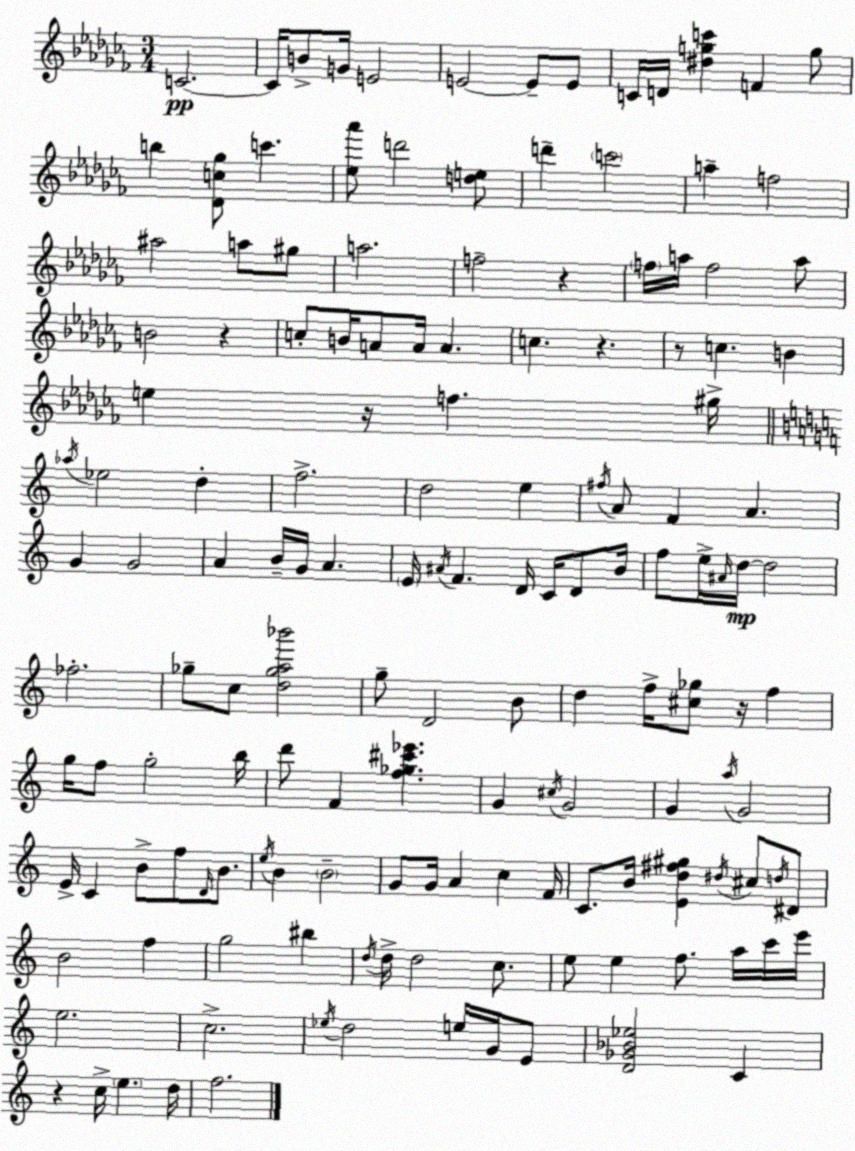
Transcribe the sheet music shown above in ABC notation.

X:1
T:
M:3/4
L:1/8
K:Abm
!pp!=C6- | =C/2 !accent!=B =G/2 =E4 | =E4- !tenuto!=E =E | =C/2 =D/2 [^d=g=c']2 =F2 =g |
=b2 [D=cg] =c'3 | [ea'] =d'4 [=d=e] | !tenuto!=d'2 =c'4 | !tenuto!=a2 =f4 |
^a4 =a ^g | =a6 | !tenuto!=f4 z2 | =f/2 =a/2 =f4 =a |
=B4 z2 | .=c =B/2 =A =A/2 =A3 | =c3 z3 | z =c3 =B2 |
=e2 z/2 =f3 !accent!^g/2 ||
K:Am
{/_a/2} _e4 .d2 | !accent!f6 | d4 e2 | {/^f/2} A =F2 A3 |
G2 G4 | A2 !tenuto!B/2 G/2 A3 | E/2 {/^A/2} F3 D/2 C/2 D B/2 | f !accent!e/2 {^A/2} !mp!d/2- d4 |
._f6 | !tenuto!_g c [d_ga_b']4 | !tenuto!g D4 B | d2 !accent!f/2 [^c_g] z/2 f2 |
g/2 f .g4 b/2 | d' F2 [f_g^c'_e']3 | G2 {/^c/2} G4 | G2 {/a/2} G4 |
!accent!E/2 C2 !accent!B f {D/2} B3/2 | {/e/2} B2 !tenuto!B4 | G G/2 A2 c2 F/2 | C3/2 B/2 [Ed^f^g]2 {/^d/2} ^c {/=d/2} ^D |
B4 f2 | g4 ^b2 | {/d/2} !accent!d/2 d4 c3/2 | e e2 f3/2 a/2 c'/2 e'/2 |
e6 | !accent!c6 | {/_e/2} d4 =e/2 G/2 =E | [D_G_B_e]4 C2 |
z2 !accent!c/2 e3 d/2 | f6 |]